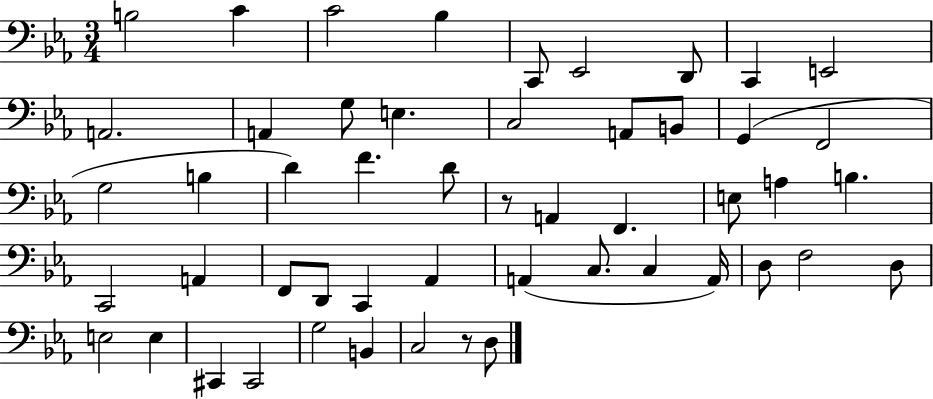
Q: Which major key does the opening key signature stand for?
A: Eb major